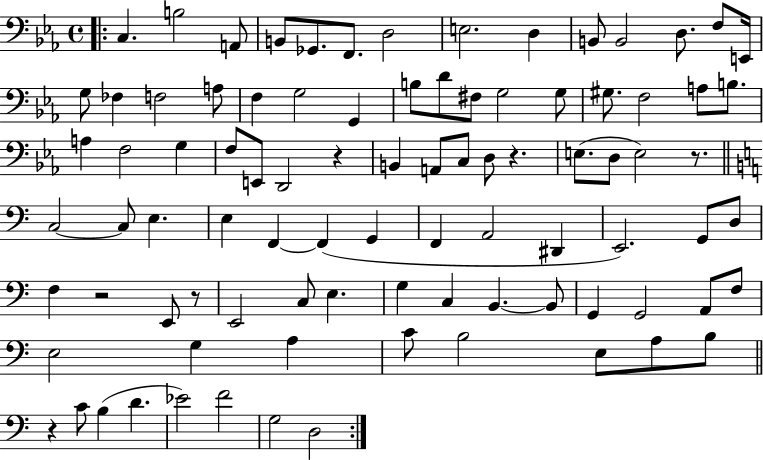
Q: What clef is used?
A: bass